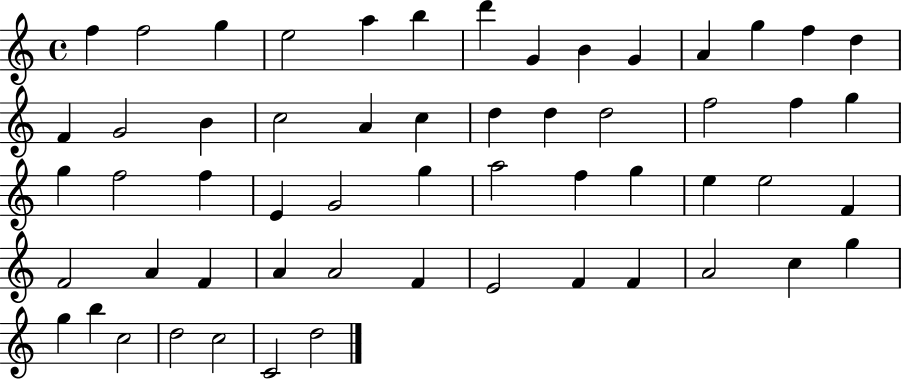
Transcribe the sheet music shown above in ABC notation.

X:1
T:
M:C
L:1/8
K:C
f2 f4 g2 | e4 a2 b2 | d'2 G2 B2 G2 | A2 g2 f2 d2 |
F2 G4 B2 | c4 A2 c2 | d2 d2 d4 | f4 f2 g2 |
g2 f4 f2 | E2 G4 g2 | a4 f2 g2 | e2 e4 F2 |
F4 A2 F2 | A2 A4 F2 | E4 F2 F2 | A4 c2 g2 |
g2 b2 c4 | d4 c4 | C4 d4 |]